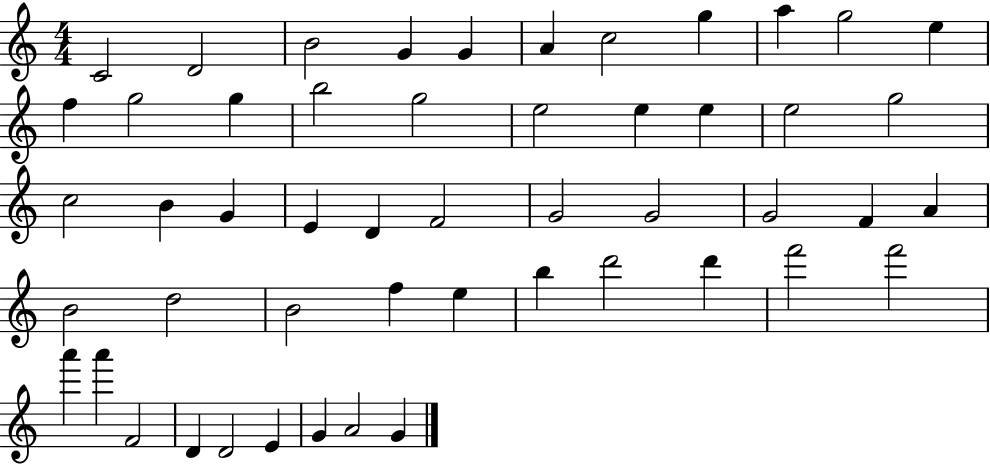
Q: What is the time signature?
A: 4/4